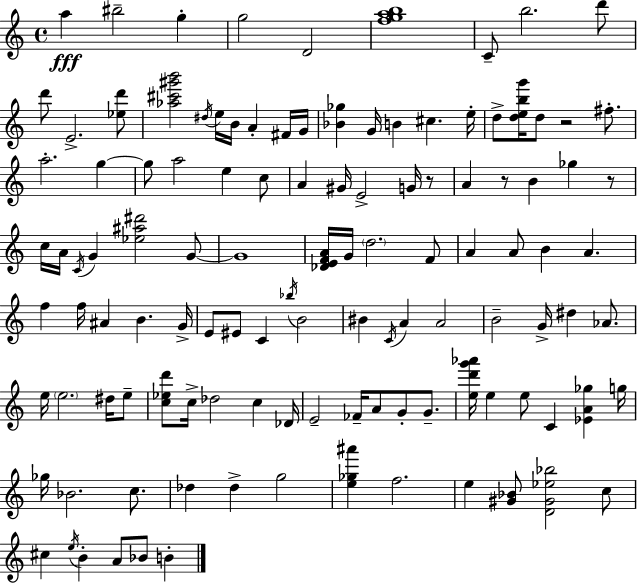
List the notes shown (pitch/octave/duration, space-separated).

A5/q B#5/h G5/q G5/h D4/h [F5,G5,A5,B5]/w C4/e B5/h. D6/e D6/e E4/h. [Eb5,D6]/e [Ab5,C#6,G#6,B6]/h {D#5/s} E5/s B4/s A4/q F#4/s G4/s [Bb4,Gb5]/q G4/s B4/q C#5/q. E5/s D5/e [D5,E5,B5,G6]/s D5/e R/h F#5/e. A5/h. G5/q G5/e A5/h E5/q C5/e A4/q G#4/s E4/h G4/s R/e A4/q R/e B4/q Gb5/q R/e C5/s A4/s {C4/s} G4/q [Eb5,A#5,D#6]/h G4/e G4/w [Db4,E4,F4,A4]/s G4/s D5/h. F4/e A4/q A4/e B4/q A4/q. F5/q F5/s A#4/q B4/q. G4/s E4/e E#4/e C4/q {Bb5/s} B4/h B#4/q {C4/s} A4/q A4/h B4/h G4/s D#5/q Ab4/e. E5/s E5/h. D#5/s E5/e [C5,Eb5,D6]/e C5/s Db5/h C5/q Db4/s E4/h Fb4/s A4/e G4/e G4/e. [E5,D6,G6,Ab6]/s E5/q E5/e C4/q [Eb4,A4,Gb5]/q G5/s Gb5/s Bb4/h. C5/e. Db5/q Db5/q G5/h [E5,Gb5,A#6]/q F5/h. E5/q [G#4,Bb4]/e [D4,G#4,Eb5,Bb5]/h C5/e C#5/q {E5/s} B4/q A4/e Bb4/e B4/q